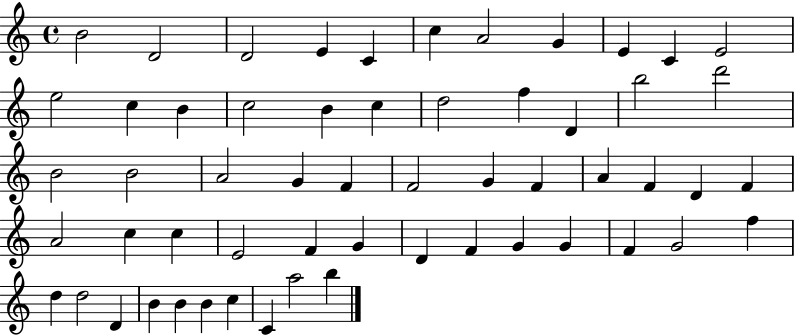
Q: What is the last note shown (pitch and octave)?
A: B5